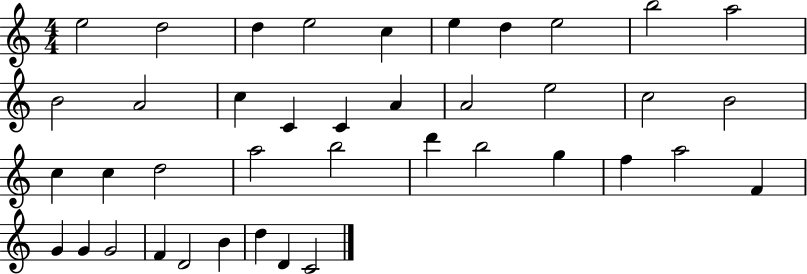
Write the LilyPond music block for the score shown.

{
  \clef treble
  \numericTimeSignature
  \time 4/4
  \key c \major
  e''2 d''2 | d''4 e''2 c''4 | e''4 d''4 e''2 | b''2 a''2 | \break b'2 a'2 | c''4 c'4 c'4 a'4 | a'2 e''2 | c''2 b'2 | \break c''4 c''4 d''2 | a''2 b''2 | d'''4 b''2 g''4 | f''4 a''2 f'4 | \break g'4 g'4 g'2 | f'4 d'2 b'4 | d''4 d'4 c'2 | \bar "|."
}